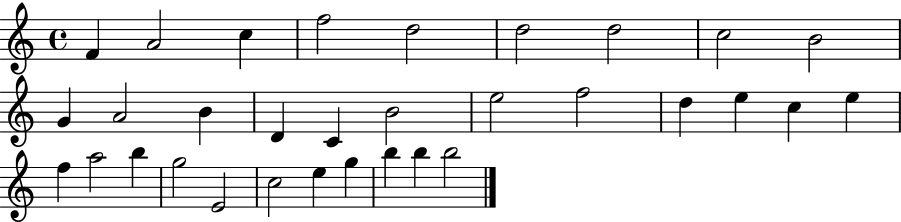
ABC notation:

X:1
T:
M:C
L:1/8
K:C
F2 A4 c2 | f4 d4 | d4 d4 | c4 B4 |
G2 A4 B2 | D2 C2 B4 | e4 f4 | d2 e2 c2 e2 |
f2 a4 b2 | g4 E4 | c4 e2 g2 | b2 b2 b4 |]